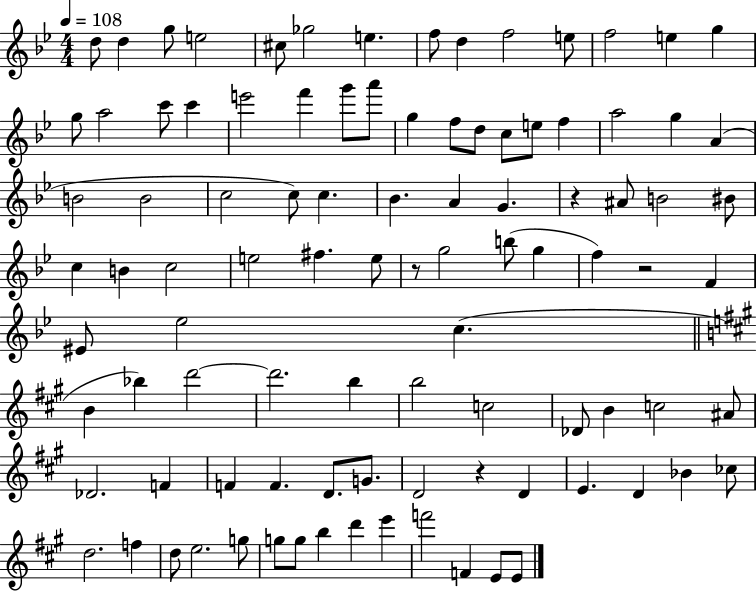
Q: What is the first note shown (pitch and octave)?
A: D5